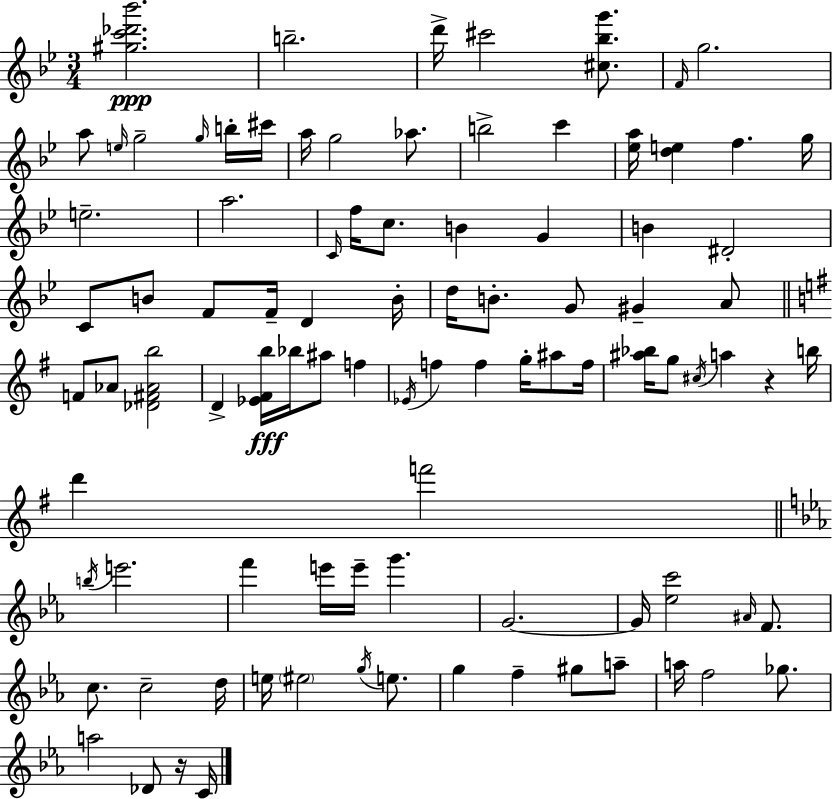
[G#5,C6,Db6,Bb6]/h. B5/h. D6/s C#6/h [C#5,Bb5,G6]/e. {F4/s} G5/h. A5/e {E5/s} G5/h {G5/s} B5/s C#6/s A5/s G5/h Ab5/e. B5/h C6/q [Eb5,A5]/s [D5,E5]/q F5/q. G5/s E5/h. A5/h. {C4/s} F5/s C5/e. B4/q G4/q B4/q D#4/h C4/e B4/e F4/e F4/s D4/q B4/s D5/s B4/e. G4/e G#4/q A4/e F4/e Ab4/e [Db4,F#4,Ab4,B5]/h D4/q [Eb4,F#4,B5]/s Bb5/s A#5/e F5/q {Eb4/s} F5/q F5/q G5/s A#5/e F5/s [A#5,Bb5]/s G5/e {C#5/s} A5/q R/q B5/s D6/q F6/h {B5/s} E6/h. F6/q E6/s E6/s G6/q. G4/h. G4/s [Eb5,C6]/h {A#4/s} F4/e. C5/e. C5/h D5/s E5/s E#5/h {G5/s} E5/e. G5/q F5/q G#5/e A5/e A5/s F5/h Gb5/e. A5/h Db4/e R/s C4/s